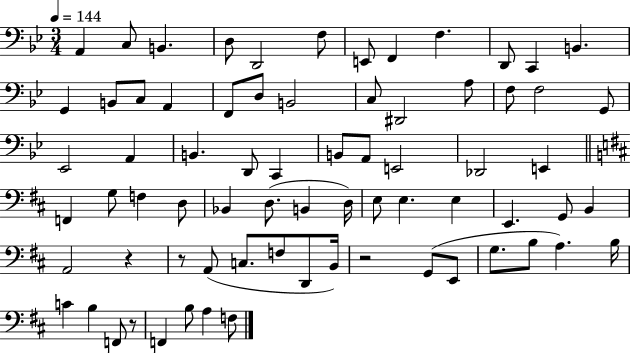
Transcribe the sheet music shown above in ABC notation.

X:1
T:
M:3/4
L:1/8
Q:1/4=144
K:Bb clef=bass
A,,2 C, =B,,3 | D, D,,4 F, | =E,, F,,2 F,3 | D,, C,,2 =B,,3 |
G,,2 =B,, C, A,,2 | F,, D, =B,,4 | C, ^D,,4 A, | F, F,4 G,, |
E,,4 A,,2 | =B,,3 D,, C,,2 | =B,, A,, =E,,4 | _D,,4 =E,,2 ||
K:D clef=bass
=F,,2 G, =F,2 D, | _B,,2 (D,3/2 =B,,2 D,/2) | E, E,3 E,2 | E,,3 G,, B,,2 |
A,,4 z2 | z (A,, =C,3/2 =F, D,, B,,/2) | z4 (G,, E,, | G,3/2 B, A,3) B,/2 |
=C2 B,2 =F,, z | =F,,2 B, A,2 =F, |]